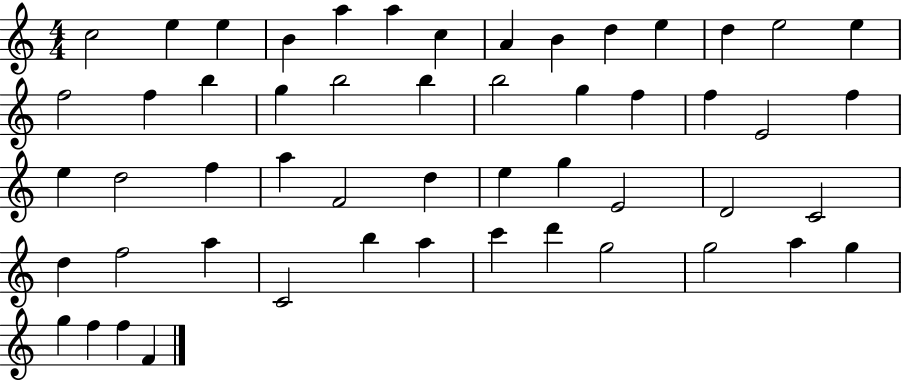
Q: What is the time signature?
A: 4/4